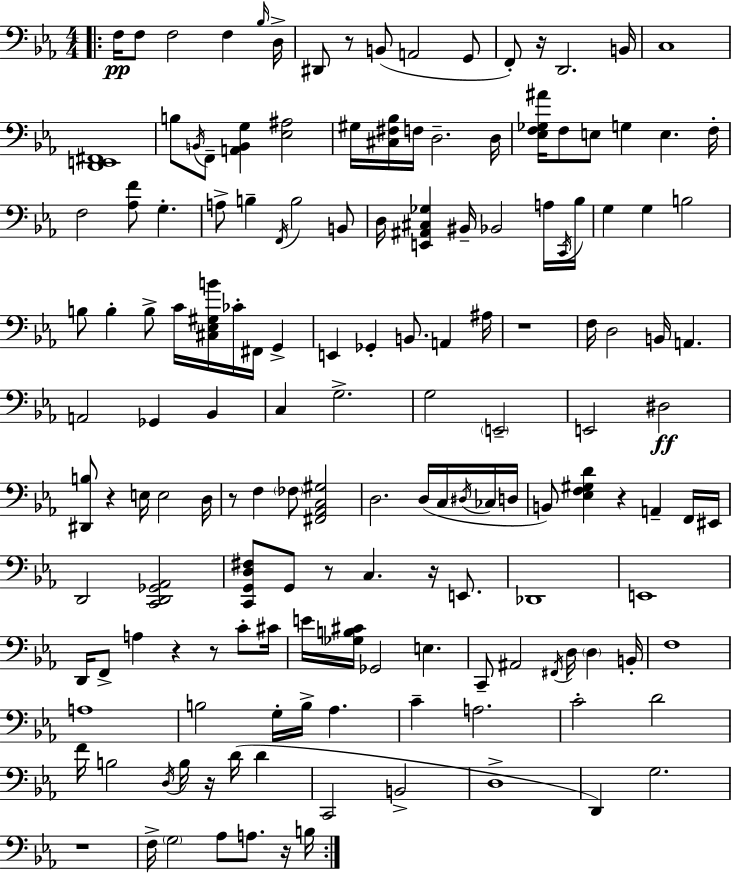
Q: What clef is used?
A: bass